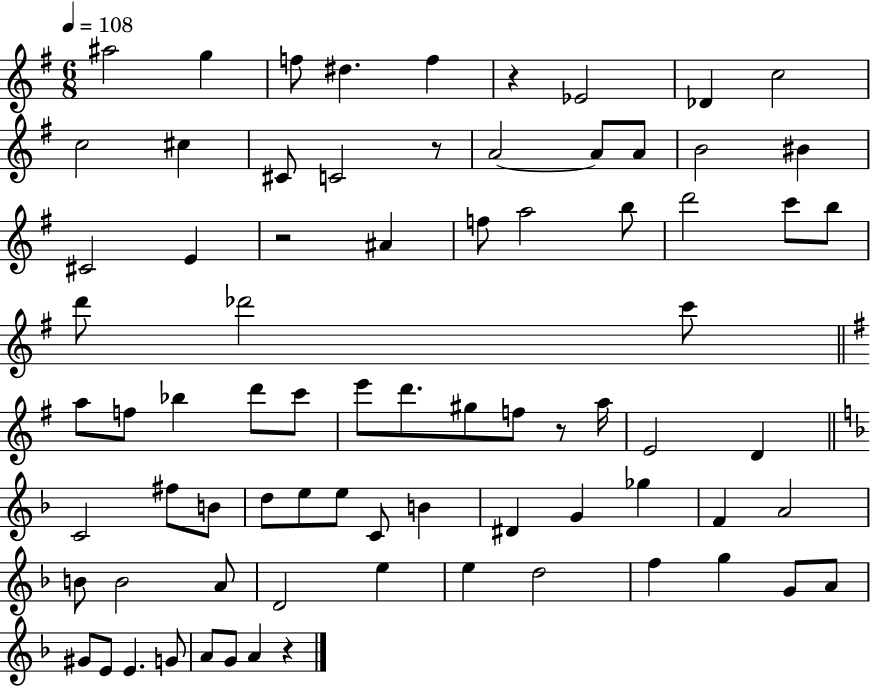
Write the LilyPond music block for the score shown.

{
  \clef treble
  \numericTimeSignature
  \time 6/8
  \key g \major
  \tempo 4 = 108
  ais''2 g''4 | f''8 dis''4. f''4 | r4 ees'2 | des'4 c''2 | \break c''2 cis''4 | cis'8 c'2 r8 | a'2~ a'8 a'8 | b'2 bis'4 | \break cis'2 e'4 | r2 ais'4 | f''8 a''2 b''8 | d'''2 c'''8 b''8 | \break d'''8 des'''2 c'''8 | \bar "||" \break \key g \major a''8 f''8 bes''4 d'''8 c'''8 | e'''8 d'''8. gis''8 f''8 r8 a''16 | e'2 d'4 | \bar "||" \break \key d \minor c'2 fis''8 b'8 | d''8 e''8 e''8 c'8 b'4 | dis'4 g'4 ges''4 | f'4 a'2 | \break b'8 b'2 a'8 | d'2 e''4 | e''4 d''2 | f''4 g''4 g'8 a'8 | \break gis'8 e'8 e'4. g'8 | a'8 g'8 a'4 r4 | \bar "|."
}